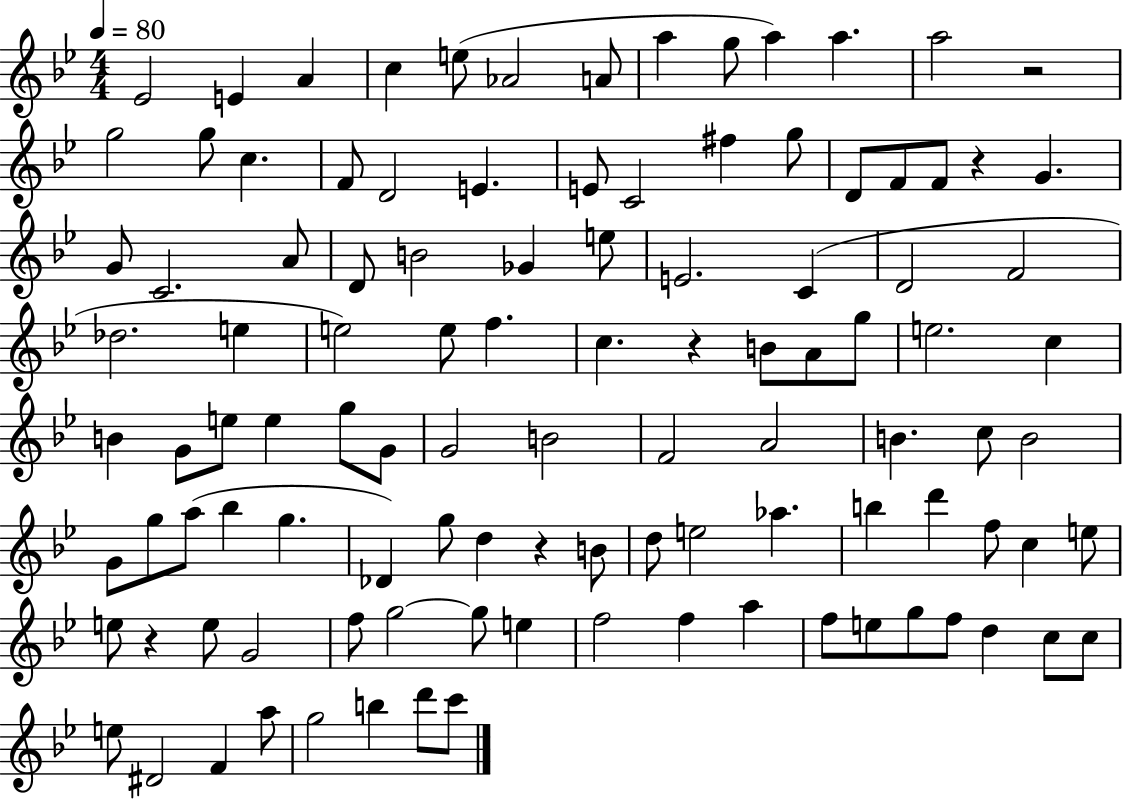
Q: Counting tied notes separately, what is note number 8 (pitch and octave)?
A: A5